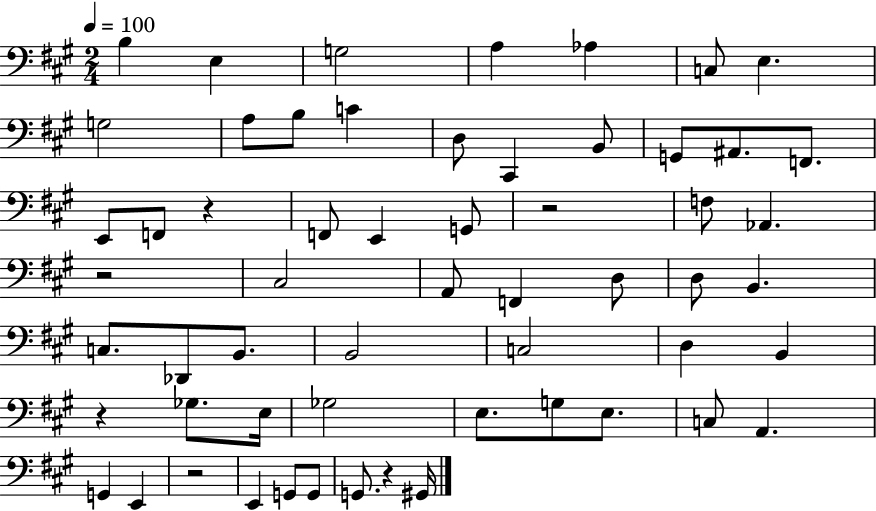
X:1
T:
M:2/4
L:1/8
Q:1/4=100
K:A clef=bass
B,2 E,2 | =G,4 | A,2 _A,2 | =C, E,3 |
=G,4 | A, B, =C2 | D, C,,2 B,, | =G,, ^A,,3/2 =F,,3/2 |
E,, =F,, z2 | =F,, E,,2 =G,, | z4 | =F, _A,,3 |
z4 | C,4 | A,, =F,,2 D, | D, B,,3 |
=C,3/2 _D,, B,,3/2 | B,,4 | =C,4 | D,2 B,,2 |
z2 _G,3/2 E,/2 | _G,4 | E,3/2 =G, E,3/2 | =C, A,,3 |
=G,,2 E,,2 | z4 | E,,2 =G,, =G,, | =G,,3/2 z2 ^G,,/2 |]